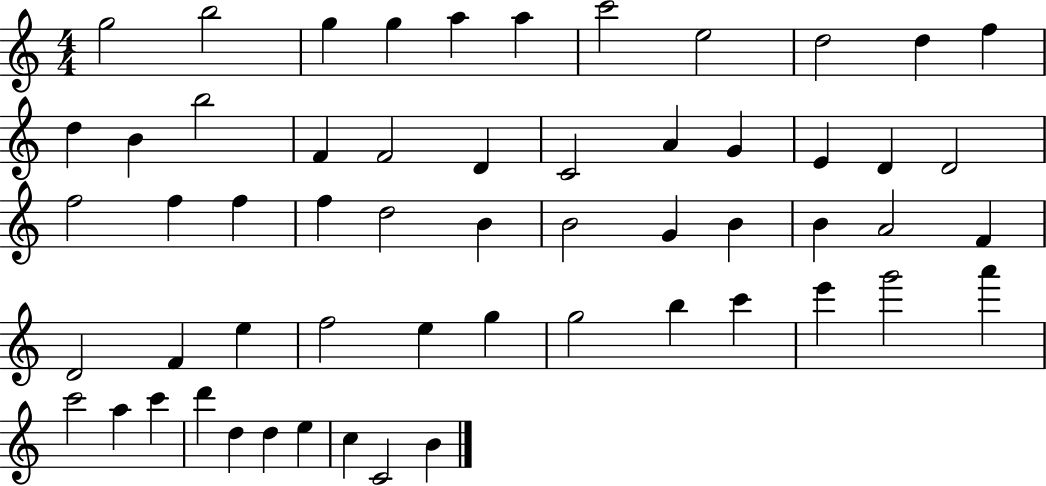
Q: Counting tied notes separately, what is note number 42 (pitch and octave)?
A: G5